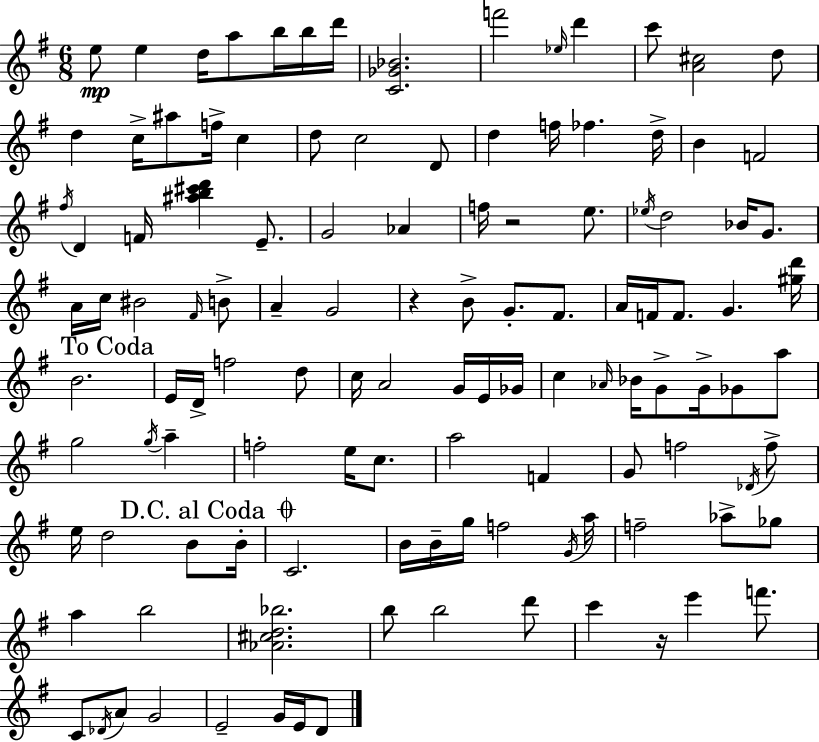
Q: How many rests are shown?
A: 3